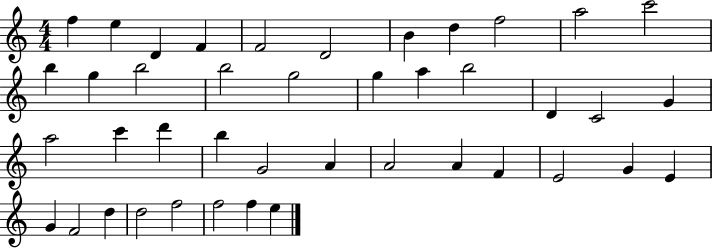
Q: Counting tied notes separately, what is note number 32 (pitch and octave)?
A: E4